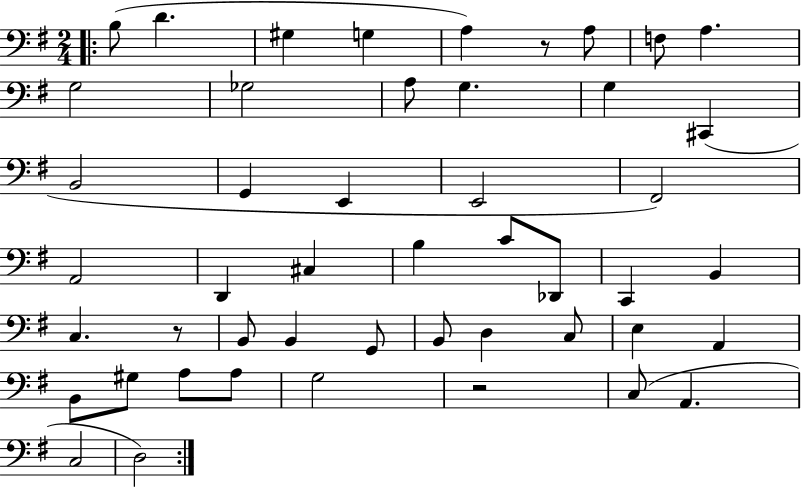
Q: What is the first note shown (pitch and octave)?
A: B3